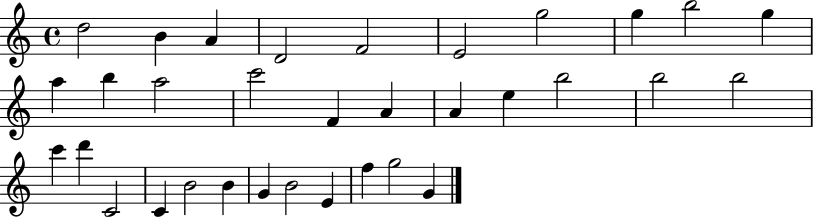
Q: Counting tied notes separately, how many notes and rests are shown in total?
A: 33